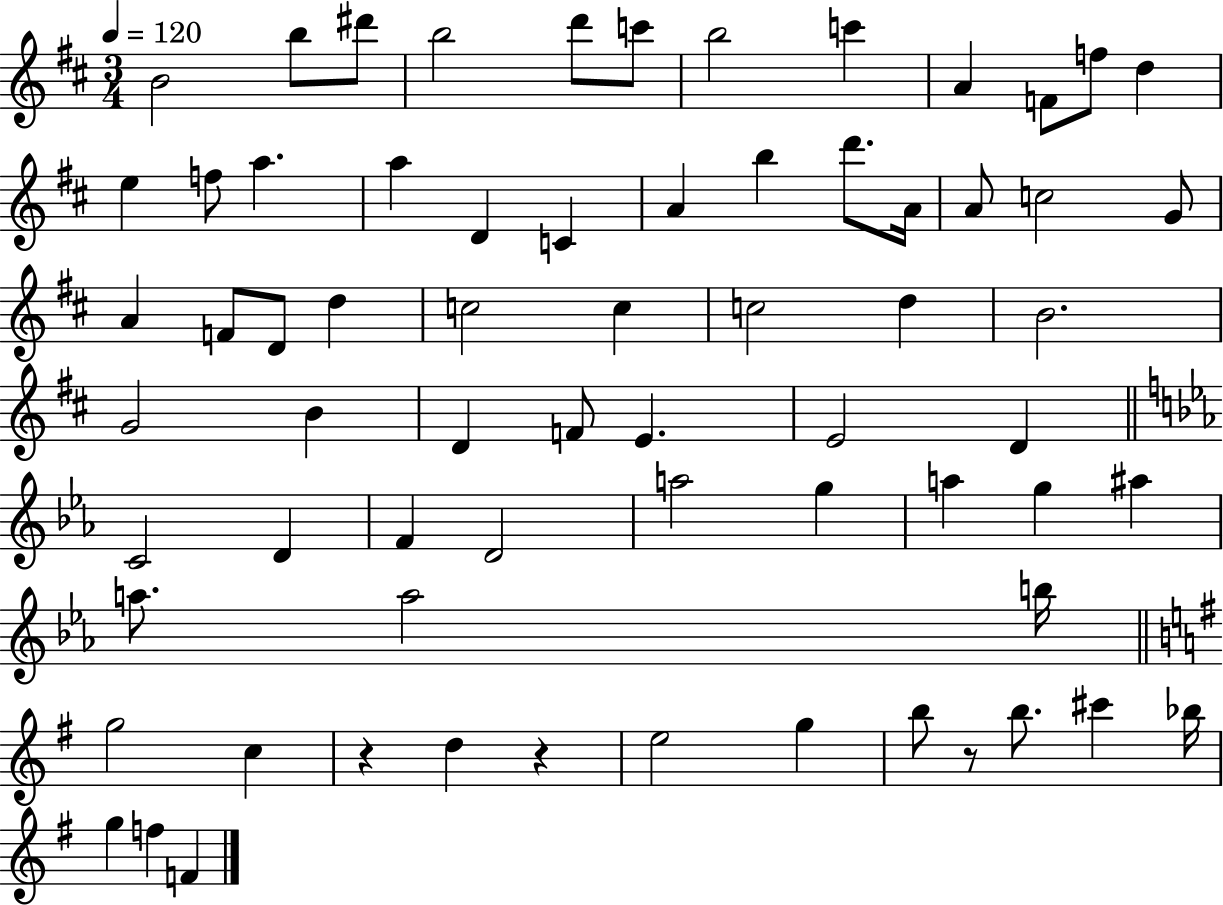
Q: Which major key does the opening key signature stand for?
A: D major